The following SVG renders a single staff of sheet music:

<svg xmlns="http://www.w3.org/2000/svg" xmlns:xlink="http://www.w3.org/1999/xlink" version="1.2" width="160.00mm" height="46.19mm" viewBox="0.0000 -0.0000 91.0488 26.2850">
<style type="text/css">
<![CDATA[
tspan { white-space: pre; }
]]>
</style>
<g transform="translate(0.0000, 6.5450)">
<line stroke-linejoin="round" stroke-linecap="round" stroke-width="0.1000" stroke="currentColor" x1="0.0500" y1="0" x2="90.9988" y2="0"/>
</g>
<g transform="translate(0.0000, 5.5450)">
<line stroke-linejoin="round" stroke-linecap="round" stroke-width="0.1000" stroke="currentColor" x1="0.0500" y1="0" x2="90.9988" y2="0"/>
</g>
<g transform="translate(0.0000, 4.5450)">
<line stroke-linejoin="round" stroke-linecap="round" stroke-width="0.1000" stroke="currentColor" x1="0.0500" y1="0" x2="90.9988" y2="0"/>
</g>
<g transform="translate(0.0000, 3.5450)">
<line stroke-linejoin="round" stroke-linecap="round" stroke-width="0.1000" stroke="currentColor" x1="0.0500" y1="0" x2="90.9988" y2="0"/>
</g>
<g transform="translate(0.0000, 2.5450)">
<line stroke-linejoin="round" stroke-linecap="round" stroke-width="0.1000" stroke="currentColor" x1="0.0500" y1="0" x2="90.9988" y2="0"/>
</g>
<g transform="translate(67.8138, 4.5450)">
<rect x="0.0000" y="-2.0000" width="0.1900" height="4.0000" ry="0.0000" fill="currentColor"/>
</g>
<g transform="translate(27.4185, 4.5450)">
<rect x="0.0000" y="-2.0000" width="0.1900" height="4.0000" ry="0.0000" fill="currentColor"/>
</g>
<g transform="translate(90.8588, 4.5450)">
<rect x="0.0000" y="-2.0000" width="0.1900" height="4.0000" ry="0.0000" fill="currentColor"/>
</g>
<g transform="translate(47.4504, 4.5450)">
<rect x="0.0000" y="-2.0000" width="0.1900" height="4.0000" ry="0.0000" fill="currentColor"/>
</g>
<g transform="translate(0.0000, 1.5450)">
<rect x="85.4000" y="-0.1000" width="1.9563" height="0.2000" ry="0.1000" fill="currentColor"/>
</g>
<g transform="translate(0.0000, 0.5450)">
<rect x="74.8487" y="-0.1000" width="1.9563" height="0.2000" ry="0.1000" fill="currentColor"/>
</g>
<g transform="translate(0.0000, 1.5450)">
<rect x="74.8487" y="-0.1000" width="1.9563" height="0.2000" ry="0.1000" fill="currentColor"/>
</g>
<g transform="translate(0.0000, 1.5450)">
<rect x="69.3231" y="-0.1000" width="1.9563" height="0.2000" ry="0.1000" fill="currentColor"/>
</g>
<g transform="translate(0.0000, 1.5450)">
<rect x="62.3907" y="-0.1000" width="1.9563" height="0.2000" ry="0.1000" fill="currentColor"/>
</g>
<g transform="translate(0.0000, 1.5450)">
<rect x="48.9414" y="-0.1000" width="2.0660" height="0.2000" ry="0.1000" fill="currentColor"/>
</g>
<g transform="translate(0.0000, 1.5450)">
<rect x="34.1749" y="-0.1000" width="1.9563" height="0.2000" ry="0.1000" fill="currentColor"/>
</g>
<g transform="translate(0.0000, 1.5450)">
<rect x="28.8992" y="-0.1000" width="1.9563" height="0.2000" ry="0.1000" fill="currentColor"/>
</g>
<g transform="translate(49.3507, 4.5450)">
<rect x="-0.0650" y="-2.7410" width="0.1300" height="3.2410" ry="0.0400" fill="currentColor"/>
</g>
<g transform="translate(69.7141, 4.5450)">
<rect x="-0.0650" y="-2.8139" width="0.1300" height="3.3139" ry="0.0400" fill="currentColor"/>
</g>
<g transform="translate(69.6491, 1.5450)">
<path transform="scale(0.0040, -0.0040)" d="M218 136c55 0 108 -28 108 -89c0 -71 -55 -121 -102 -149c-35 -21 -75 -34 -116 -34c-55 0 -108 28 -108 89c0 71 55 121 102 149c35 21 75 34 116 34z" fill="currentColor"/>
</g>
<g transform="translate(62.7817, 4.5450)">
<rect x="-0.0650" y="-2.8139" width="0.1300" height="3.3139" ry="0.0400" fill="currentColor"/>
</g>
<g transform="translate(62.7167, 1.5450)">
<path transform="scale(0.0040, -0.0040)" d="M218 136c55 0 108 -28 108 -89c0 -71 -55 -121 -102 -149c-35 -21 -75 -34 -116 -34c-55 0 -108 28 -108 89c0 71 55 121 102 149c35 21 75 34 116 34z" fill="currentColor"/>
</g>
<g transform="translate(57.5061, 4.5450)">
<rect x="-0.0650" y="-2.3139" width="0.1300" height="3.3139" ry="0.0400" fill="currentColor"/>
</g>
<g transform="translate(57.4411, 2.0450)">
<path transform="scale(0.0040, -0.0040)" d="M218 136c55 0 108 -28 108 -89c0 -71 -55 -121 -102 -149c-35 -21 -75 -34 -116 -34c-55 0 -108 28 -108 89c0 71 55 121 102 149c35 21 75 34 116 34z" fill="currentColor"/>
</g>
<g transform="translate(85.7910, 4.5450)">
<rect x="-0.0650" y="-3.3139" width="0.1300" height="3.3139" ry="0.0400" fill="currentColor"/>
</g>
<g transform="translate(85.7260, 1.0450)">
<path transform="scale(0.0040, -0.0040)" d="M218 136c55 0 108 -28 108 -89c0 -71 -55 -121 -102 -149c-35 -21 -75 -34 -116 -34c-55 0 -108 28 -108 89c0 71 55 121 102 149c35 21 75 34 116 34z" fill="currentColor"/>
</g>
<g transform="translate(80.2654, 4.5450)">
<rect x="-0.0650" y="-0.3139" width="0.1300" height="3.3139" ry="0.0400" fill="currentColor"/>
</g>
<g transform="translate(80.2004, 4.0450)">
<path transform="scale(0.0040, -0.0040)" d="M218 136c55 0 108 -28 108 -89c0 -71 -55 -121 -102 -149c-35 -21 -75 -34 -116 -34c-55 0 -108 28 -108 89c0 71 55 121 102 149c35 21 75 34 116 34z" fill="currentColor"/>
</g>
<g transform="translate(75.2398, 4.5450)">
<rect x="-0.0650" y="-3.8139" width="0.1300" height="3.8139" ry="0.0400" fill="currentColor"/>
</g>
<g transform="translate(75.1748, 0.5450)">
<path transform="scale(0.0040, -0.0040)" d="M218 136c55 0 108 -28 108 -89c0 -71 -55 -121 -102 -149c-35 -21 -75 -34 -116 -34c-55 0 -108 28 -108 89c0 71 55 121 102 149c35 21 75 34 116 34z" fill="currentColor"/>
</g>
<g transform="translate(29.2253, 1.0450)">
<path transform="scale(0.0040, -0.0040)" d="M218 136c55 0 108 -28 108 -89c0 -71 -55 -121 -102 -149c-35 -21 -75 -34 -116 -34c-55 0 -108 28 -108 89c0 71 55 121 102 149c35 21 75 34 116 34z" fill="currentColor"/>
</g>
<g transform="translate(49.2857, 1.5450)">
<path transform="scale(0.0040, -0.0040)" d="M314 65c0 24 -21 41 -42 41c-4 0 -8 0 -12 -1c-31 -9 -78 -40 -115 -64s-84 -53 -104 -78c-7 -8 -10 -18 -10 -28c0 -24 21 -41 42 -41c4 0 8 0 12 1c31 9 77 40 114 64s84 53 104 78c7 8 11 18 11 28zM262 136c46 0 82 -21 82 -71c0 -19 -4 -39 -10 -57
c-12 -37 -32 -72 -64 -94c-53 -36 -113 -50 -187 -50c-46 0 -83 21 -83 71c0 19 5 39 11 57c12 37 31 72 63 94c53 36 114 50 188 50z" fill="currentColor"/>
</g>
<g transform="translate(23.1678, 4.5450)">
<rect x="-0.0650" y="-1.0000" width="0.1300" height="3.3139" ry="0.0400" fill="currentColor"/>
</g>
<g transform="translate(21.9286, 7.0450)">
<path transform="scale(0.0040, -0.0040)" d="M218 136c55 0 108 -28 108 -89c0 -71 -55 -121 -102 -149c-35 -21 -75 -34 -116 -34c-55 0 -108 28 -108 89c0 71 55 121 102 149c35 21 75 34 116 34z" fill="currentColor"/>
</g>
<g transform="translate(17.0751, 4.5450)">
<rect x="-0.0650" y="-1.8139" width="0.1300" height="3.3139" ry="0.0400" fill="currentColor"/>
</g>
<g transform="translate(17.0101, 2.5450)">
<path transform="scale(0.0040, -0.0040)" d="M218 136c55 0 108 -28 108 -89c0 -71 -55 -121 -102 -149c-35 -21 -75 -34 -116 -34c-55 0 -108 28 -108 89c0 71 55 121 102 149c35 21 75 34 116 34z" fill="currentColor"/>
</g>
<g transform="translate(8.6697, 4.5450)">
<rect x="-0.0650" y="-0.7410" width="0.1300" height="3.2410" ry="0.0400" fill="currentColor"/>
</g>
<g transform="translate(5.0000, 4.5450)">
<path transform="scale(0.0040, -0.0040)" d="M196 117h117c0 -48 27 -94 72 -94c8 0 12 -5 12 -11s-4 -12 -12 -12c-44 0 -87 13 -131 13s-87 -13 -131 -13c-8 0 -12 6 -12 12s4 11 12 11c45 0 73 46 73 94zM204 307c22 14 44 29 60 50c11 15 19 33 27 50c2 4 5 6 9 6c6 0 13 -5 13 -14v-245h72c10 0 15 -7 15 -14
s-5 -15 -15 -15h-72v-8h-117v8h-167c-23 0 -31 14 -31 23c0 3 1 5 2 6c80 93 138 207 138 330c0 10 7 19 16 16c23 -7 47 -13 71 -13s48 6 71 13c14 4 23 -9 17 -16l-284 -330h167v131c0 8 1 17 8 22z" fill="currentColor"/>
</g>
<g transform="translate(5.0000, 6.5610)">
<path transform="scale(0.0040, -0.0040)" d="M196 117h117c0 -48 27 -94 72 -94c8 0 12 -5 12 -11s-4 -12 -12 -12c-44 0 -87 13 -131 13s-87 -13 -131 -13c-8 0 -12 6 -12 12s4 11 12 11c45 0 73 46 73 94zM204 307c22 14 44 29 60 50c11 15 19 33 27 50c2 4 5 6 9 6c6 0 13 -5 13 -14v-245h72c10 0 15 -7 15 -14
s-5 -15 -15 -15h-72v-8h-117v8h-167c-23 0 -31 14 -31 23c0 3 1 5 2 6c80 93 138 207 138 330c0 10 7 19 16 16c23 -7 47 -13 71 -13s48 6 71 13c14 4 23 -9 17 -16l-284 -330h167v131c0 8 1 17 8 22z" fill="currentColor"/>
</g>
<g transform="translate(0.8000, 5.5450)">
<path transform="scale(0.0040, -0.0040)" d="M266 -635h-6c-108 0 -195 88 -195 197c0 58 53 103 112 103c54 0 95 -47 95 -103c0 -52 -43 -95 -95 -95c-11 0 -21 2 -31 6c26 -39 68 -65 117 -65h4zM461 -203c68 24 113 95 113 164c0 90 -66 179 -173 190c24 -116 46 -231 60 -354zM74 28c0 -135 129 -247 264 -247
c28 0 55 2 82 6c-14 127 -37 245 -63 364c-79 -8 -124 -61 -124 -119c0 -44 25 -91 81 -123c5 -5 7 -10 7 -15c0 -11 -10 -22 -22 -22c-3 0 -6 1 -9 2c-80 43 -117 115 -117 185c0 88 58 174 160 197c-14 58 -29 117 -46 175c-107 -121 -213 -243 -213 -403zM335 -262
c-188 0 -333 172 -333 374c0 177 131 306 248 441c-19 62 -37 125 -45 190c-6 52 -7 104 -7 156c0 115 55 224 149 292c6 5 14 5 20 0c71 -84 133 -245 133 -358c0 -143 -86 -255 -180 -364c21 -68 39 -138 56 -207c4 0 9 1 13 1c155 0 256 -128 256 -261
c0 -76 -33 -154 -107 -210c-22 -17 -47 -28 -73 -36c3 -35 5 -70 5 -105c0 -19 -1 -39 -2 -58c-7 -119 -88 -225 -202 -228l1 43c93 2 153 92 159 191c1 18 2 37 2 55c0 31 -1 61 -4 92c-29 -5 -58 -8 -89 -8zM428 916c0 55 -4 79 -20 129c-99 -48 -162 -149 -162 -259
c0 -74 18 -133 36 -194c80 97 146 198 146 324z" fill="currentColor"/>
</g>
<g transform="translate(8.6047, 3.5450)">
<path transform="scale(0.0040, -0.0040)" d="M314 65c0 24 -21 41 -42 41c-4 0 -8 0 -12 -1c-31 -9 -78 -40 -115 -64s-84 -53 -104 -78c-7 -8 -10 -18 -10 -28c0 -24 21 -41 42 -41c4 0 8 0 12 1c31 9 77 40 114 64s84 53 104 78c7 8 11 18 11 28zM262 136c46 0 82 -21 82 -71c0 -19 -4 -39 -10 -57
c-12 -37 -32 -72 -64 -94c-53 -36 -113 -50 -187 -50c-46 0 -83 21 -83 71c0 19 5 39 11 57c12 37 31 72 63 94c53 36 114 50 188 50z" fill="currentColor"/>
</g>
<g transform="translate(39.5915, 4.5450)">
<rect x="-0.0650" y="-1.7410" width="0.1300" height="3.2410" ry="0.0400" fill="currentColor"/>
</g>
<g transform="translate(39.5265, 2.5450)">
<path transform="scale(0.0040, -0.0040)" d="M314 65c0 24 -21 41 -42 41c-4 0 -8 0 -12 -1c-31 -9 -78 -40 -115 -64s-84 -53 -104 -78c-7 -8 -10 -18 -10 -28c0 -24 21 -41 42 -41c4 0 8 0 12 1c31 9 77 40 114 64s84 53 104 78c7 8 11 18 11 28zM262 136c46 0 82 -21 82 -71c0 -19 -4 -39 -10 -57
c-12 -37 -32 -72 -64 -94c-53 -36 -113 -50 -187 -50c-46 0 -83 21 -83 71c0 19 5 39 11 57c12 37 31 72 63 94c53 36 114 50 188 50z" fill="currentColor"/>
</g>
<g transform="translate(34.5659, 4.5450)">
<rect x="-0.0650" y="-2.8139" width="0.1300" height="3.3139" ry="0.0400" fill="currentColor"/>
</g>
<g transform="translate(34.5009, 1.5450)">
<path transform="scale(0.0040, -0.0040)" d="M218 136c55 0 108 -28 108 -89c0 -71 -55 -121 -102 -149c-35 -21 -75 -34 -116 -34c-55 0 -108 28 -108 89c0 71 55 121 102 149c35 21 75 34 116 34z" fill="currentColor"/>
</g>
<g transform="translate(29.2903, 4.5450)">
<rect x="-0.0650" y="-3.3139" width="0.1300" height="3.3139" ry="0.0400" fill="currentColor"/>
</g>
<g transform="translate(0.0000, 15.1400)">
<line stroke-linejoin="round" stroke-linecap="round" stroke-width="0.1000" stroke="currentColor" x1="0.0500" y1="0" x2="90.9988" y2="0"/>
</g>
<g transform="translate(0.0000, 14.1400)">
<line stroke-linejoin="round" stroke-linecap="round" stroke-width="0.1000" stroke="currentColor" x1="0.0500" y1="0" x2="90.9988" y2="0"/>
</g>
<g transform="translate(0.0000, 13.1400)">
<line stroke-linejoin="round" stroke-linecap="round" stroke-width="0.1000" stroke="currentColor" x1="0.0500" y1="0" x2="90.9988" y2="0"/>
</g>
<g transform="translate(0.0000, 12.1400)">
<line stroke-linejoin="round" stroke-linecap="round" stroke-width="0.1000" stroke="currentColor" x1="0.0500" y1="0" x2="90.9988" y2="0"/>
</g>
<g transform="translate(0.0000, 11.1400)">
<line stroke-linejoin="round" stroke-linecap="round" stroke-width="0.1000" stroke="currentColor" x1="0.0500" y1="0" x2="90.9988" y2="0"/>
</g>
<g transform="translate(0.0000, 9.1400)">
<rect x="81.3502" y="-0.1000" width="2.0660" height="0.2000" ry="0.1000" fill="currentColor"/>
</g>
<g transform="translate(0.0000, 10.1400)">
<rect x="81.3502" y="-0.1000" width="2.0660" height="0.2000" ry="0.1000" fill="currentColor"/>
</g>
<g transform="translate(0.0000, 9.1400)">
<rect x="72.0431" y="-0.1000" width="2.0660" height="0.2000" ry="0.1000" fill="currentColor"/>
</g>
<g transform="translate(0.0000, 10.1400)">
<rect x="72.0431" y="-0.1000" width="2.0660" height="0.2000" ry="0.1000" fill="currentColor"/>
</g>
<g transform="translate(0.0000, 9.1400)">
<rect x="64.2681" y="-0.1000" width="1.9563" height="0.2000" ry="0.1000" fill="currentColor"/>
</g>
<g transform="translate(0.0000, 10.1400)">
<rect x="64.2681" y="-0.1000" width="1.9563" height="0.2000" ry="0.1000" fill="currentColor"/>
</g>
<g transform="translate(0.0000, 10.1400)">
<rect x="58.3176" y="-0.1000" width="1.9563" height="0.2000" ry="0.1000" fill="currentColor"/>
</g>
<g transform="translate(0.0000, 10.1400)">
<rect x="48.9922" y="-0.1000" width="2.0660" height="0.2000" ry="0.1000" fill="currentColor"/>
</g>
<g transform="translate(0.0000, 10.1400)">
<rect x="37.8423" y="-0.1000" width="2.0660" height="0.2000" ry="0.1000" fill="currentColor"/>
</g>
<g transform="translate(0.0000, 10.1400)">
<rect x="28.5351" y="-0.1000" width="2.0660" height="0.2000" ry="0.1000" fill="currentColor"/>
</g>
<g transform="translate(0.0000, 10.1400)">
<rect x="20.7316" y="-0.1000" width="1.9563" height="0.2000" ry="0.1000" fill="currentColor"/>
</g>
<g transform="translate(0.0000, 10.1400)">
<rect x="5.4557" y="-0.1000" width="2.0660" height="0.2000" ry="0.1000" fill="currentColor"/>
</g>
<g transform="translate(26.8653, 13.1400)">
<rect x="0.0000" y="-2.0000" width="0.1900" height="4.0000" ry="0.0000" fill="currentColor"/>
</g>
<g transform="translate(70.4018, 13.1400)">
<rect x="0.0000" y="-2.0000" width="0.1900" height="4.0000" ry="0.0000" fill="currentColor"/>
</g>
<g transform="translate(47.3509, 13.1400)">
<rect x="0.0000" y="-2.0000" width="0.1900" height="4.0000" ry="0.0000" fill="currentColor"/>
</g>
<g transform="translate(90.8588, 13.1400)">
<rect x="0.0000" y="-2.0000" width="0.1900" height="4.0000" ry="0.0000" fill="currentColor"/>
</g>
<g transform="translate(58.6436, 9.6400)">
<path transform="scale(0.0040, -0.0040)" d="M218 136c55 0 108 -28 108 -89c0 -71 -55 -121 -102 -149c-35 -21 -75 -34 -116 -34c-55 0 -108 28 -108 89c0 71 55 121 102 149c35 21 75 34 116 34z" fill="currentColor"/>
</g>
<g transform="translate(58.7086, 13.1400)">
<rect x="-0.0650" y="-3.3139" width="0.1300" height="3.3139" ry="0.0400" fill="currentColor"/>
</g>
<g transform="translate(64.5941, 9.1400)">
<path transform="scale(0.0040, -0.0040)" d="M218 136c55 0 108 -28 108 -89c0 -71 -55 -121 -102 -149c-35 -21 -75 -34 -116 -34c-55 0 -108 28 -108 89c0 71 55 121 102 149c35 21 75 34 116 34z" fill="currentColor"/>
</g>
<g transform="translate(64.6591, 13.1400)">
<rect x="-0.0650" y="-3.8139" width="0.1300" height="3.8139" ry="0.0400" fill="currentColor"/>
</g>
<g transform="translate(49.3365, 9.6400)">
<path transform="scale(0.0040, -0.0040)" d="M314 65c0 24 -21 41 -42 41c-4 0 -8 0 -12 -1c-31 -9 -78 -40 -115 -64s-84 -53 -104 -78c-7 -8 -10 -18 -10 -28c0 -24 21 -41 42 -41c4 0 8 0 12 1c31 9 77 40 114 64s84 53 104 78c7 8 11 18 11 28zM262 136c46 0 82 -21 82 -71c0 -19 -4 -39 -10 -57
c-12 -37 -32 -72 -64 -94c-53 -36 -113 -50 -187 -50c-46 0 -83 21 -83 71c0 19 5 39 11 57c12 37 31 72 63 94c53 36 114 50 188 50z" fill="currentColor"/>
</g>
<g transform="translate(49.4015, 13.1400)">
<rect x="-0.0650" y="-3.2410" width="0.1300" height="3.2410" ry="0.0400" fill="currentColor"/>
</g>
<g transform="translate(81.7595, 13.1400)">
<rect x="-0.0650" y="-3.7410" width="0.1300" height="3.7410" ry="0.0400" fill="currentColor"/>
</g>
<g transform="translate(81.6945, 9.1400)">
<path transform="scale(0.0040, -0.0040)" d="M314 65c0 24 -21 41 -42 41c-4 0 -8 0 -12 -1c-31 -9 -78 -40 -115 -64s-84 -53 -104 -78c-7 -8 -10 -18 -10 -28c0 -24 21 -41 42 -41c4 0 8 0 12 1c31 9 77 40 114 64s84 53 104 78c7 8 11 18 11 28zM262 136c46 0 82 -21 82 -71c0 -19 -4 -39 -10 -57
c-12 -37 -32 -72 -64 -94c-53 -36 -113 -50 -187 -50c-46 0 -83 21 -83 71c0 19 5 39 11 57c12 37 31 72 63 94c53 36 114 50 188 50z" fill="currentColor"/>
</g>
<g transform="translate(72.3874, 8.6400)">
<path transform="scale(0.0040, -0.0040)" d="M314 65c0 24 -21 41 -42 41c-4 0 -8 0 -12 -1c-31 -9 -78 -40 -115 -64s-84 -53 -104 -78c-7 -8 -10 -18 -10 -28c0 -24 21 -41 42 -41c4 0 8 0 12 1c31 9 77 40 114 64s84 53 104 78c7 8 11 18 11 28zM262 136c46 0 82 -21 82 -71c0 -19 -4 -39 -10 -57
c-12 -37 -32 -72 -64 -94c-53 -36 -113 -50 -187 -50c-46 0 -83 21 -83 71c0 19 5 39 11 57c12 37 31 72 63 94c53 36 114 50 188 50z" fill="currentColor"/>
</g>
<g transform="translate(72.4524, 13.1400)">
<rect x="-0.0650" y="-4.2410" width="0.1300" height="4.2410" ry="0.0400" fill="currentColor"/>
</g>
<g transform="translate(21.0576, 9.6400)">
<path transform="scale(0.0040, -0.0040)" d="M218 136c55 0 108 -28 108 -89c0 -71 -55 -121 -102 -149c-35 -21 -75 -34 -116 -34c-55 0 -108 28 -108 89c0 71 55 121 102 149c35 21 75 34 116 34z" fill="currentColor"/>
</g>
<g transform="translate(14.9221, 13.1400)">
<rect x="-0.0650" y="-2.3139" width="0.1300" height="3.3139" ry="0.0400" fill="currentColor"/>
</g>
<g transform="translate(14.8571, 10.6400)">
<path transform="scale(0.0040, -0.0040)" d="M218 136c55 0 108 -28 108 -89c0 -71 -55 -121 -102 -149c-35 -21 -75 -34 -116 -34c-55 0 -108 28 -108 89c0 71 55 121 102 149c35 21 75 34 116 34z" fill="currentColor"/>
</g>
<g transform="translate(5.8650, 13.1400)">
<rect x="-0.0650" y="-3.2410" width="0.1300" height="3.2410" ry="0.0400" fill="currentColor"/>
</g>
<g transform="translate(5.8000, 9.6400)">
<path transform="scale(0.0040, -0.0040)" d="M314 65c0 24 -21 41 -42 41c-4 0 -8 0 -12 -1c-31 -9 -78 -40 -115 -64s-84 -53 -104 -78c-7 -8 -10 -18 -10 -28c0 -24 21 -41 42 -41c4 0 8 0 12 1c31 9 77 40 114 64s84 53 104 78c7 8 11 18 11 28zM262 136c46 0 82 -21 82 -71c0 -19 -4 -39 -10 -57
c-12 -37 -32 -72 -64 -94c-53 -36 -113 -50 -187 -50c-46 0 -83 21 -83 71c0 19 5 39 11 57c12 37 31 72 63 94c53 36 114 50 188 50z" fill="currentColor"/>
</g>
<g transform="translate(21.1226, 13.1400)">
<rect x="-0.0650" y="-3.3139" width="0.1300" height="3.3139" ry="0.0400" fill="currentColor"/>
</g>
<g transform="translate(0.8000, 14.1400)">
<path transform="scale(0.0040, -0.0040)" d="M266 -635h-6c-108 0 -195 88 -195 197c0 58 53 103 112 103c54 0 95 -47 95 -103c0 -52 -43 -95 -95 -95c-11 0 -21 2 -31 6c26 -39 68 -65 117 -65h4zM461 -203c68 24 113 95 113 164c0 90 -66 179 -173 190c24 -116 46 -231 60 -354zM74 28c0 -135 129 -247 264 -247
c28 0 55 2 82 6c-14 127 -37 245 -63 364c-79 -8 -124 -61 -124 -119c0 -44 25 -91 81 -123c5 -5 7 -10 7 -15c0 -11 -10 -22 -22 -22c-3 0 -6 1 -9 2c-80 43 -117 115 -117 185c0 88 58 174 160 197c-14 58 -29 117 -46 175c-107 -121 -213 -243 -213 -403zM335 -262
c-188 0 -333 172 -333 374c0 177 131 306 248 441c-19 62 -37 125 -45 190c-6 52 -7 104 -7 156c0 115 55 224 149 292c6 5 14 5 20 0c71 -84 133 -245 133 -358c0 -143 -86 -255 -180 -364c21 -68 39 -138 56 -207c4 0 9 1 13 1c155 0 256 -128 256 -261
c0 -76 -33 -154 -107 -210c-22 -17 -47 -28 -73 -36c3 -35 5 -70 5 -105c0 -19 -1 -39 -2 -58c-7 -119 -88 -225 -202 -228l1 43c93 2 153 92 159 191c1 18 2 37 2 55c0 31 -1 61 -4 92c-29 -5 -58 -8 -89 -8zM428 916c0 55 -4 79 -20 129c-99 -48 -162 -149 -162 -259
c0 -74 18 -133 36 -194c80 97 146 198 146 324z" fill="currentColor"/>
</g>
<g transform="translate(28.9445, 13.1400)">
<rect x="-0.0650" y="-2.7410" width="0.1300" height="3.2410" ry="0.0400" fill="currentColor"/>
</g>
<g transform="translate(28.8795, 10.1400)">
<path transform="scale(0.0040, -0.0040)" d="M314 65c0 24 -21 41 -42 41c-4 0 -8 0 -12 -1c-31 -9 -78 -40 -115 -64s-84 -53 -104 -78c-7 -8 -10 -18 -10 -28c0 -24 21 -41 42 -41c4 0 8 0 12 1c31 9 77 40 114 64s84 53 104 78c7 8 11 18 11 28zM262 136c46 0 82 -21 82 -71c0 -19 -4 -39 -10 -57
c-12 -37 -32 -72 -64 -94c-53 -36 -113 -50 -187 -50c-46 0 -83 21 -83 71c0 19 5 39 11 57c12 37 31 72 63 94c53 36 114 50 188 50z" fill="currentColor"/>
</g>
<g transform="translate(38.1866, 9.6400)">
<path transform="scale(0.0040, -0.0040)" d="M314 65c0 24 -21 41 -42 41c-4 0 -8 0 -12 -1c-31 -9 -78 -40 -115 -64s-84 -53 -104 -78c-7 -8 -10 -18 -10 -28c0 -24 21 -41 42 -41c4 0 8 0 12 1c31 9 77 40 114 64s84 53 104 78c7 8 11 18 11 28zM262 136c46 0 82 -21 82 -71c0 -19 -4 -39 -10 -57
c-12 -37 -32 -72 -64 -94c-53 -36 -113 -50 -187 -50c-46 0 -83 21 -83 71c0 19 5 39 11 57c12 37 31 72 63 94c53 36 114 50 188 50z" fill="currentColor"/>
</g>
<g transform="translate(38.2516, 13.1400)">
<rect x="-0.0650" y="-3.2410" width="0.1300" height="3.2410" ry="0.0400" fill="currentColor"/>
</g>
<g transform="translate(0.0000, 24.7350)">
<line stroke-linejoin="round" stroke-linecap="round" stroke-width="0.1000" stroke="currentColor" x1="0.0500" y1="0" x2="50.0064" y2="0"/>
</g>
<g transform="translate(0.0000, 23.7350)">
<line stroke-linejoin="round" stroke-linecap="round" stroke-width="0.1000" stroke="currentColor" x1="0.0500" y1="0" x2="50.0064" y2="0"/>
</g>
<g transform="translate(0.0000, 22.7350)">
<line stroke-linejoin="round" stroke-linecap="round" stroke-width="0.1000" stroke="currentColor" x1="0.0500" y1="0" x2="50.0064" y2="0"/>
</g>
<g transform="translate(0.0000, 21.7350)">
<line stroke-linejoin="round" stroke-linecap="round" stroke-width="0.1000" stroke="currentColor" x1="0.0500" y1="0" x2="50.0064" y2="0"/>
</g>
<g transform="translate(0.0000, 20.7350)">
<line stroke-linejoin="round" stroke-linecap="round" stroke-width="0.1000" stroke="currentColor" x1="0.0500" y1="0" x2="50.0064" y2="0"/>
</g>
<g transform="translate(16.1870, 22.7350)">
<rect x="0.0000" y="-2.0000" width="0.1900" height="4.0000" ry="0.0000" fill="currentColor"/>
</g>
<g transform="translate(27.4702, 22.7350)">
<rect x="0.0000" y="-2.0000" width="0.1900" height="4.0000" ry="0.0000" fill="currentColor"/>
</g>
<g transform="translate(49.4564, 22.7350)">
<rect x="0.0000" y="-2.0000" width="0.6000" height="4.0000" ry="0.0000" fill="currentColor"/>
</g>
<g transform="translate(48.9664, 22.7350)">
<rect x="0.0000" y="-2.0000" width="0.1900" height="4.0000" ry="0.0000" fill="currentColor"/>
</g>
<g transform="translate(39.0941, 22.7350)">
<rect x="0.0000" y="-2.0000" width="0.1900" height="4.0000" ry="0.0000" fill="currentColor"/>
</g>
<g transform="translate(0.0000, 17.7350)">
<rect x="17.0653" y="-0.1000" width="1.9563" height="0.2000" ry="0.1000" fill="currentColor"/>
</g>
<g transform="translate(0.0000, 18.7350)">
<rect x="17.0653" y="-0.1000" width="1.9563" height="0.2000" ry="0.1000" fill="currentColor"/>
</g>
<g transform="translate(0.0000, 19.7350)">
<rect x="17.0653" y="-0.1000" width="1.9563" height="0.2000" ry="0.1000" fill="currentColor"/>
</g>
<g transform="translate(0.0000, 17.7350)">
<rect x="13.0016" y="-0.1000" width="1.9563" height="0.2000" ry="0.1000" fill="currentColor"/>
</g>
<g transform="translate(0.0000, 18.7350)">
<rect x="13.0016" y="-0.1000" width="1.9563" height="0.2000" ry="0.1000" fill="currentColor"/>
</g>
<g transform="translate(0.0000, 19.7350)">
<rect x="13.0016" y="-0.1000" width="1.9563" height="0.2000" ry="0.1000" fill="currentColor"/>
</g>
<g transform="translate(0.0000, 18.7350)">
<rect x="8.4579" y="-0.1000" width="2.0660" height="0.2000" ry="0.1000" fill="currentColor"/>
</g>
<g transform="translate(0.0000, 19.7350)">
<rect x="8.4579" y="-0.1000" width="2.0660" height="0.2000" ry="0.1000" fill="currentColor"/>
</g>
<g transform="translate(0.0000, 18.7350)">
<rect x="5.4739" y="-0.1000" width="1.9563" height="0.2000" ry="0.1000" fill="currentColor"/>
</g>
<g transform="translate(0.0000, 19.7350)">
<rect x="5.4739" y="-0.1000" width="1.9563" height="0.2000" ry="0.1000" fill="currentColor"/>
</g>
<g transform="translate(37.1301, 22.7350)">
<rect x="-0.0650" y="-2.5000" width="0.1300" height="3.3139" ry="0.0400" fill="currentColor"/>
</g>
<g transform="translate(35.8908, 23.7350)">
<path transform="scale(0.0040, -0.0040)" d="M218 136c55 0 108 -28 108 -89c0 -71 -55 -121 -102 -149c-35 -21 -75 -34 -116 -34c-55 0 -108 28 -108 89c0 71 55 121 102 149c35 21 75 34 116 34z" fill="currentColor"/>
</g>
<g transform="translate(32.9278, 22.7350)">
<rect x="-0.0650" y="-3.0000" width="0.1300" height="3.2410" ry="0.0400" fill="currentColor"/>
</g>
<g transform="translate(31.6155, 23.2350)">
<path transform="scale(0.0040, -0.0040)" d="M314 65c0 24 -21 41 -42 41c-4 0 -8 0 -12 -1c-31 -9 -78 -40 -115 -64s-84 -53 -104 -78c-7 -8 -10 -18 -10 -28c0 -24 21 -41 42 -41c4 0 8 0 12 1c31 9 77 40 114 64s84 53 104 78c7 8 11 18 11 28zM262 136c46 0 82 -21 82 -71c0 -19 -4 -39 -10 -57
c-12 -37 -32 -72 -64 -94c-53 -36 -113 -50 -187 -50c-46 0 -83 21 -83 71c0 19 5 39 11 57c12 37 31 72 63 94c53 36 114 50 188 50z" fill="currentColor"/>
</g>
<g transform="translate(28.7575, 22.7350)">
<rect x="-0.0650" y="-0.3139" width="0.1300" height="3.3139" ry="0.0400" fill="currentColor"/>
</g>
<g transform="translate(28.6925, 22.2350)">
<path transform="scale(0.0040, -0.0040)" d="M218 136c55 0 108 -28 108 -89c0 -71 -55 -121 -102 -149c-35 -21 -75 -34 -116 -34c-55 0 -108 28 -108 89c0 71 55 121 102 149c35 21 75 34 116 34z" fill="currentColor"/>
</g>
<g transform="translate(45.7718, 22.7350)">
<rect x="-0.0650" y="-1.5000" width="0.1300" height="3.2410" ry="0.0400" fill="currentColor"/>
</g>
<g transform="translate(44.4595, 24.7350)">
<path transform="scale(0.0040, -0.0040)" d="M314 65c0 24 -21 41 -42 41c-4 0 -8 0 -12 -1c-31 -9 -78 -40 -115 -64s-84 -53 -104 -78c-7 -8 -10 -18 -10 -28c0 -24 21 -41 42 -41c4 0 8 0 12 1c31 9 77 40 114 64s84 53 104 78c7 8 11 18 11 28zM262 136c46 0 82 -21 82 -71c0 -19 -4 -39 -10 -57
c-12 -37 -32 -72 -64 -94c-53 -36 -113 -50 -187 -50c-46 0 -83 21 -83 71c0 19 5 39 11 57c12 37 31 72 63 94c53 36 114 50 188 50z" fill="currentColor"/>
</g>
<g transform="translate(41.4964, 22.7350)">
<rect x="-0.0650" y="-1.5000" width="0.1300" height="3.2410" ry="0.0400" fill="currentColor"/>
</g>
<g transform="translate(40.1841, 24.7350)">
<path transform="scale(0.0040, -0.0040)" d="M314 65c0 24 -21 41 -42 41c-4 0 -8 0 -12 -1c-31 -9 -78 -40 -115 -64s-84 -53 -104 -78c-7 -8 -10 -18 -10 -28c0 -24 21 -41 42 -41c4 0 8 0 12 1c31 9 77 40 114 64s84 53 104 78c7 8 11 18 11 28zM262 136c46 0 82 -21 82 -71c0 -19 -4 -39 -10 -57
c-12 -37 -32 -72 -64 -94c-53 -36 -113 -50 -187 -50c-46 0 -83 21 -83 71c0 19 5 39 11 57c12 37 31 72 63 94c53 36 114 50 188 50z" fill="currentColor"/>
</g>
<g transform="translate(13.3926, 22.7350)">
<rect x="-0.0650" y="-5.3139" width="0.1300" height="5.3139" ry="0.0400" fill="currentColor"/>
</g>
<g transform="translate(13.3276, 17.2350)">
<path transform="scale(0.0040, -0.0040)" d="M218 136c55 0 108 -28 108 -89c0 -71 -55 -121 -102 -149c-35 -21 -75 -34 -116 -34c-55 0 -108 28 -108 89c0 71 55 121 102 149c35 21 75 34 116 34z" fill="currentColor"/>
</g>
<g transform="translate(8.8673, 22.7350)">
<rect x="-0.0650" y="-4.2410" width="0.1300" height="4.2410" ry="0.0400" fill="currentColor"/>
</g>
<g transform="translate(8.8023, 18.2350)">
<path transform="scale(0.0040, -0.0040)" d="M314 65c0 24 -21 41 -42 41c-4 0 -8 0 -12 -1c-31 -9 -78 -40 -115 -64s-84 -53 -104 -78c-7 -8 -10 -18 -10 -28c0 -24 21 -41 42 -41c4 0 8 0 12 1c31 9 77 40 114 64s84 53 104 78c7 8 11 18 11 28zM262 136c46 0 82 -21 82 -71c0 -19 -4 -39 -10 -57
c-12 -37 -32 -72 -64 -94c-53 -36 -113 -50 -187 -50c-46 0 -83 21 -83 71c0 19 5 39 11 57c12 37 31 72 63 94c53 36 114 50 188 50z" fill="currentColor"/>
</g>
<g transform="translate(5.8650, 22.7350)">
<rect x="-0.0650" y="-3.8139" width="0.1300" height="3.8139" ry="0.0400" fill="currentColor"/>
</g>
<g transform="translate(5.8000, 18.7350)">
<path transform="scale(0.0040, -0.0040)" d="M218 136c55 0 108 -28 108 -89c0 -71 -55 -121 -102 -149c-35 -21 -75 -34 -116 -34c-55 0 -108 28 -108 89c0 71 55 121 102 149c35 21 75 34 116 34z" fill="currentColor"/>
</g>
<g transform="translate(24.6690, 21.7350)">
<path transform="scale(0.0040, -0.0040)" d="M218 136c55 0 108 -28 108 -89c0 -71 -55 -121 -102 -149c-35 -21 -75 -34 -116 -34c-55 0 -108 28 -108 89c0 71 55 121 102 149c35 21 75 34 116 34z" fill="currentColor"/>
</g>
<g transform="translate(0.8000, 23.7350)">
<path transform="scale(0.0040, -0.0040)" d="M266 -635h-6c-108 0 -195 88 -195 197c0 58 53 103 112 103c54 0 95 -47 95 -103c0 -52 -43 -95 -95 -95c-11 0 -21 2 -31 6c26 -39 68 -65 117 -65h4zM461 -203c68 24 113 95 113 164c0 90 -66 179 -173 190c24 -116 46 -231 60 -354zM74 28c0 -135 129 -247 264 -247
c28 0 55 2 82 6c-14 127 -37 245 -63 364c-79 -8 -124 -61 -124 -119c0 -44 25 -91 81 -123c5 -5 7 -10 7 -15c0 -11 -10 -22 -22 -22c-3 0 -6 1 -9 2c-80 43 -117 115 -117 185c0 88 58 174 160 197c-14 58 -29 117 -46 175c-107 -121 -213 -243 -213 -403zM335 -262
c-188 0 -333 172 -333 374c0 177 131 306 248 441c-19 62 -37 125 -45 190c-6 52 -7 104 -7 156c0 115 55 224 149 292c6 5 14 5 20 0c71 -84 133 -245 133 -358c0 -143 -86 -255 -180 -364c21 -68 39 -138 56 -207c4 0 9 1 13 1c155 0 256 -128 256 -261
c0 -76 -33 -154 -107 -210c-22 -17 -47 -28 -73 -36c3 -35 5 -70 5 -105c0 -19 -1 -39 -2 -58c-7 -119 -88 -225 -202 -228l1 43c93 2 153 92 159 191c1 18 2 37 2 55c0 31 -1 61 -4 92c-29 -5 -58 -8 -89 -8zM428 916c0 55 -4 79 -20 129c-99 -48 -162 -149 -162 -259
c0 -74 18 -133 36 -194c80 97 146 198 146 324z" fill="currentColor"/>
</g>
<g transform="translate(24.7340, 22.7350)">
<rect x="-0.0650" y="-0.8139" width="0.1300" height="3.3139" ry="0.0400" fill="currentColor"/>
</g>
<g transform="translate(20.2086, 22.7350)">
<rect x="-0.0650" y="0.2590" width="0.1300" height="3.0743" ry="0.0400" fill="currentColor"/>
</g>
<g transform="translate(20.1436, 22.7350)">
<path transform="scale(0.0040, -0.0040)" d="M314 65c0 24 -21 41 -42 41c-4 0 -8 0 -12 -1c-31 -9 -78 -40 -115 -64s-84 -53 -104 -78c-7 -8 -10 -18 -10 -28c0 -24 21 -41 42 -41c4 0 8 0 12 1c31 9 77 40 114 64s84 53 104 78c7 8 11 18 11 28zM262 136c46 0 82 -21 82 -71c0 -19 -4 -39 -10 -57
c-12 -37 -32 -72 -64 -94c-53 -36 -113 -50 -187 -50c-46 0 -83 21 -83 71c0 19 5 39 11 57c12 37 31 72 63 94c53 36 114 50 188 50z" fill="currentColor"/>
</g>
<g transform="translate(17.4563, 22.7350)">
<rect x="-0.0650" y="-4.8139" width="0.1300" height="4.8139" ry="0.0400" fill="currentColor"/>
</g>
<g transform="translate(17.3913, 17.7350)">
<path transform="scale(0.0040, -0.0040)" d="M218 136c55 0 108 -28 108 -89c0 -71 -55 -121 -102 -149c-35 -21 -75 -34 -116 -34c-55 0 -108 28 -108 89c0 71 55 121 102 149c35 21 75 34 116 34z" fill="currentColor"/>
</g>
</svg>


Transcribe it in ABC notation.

X:1
T:
M:4/4
L:1/8
K:C
d4 f2 D2 | b2 a2 f4 | a4 g2 a2 | a2 c'2 c2 b2 |
b4 g2 b2 | a4 b4 | b4 b2 c'2 | d'4 c'4 |
c'2 d'4 f'2 | e'2 B4 d2 | c2 A4 G2 | E4 E4 |]